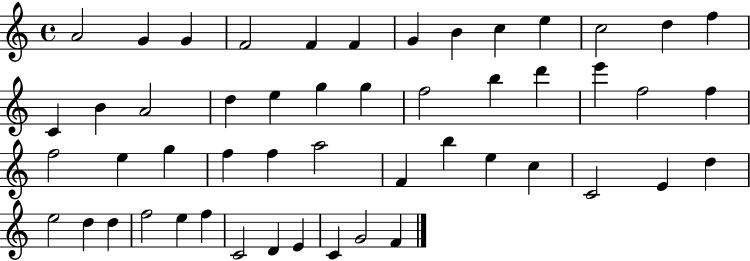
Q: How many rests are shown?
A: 0